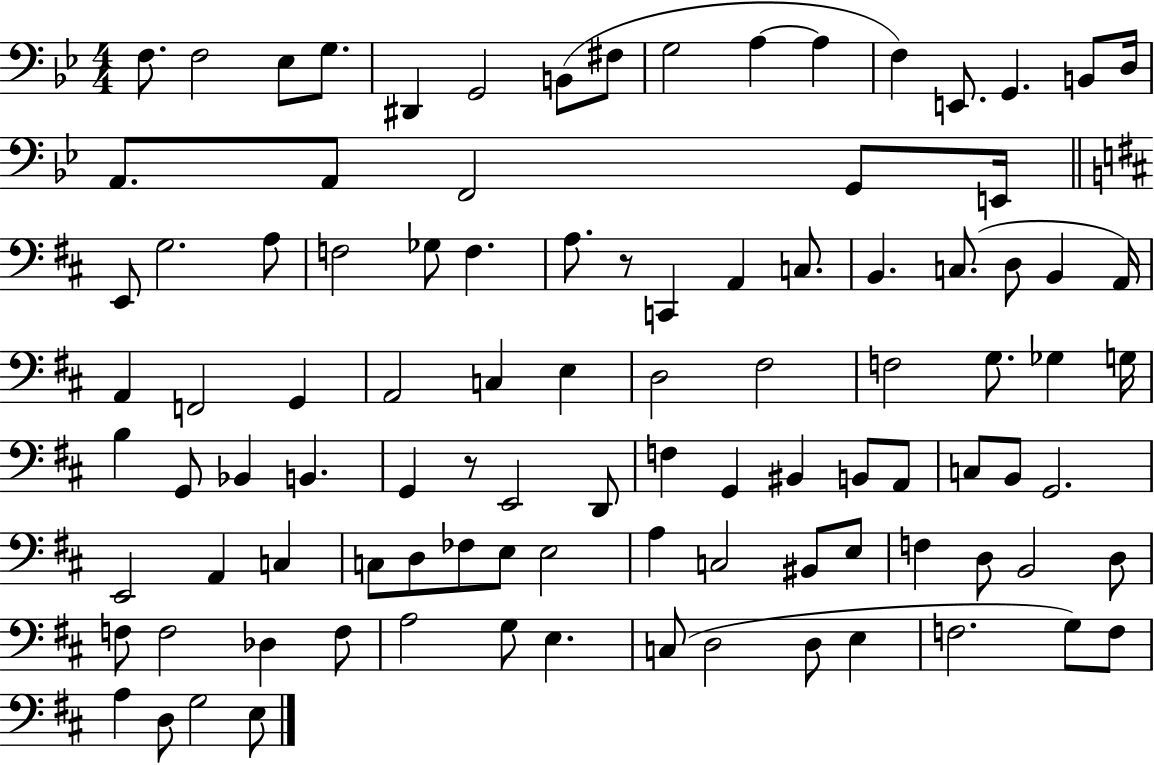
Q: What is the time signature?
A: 4/4